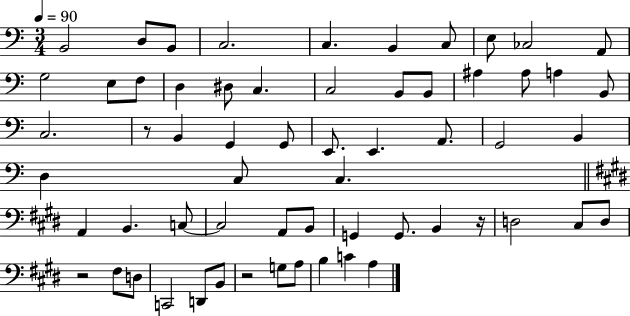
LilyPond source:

{
  \clef bass
  \numericTimeSignature
  \time 3/4
  \key c \major
  \tempo 4 = 90
  b,2 d8 b,8 | c2. | c4. b,4 c8 | e8 ces2 a,8 | \break g2 e8 f8 | d4 dis8 c4. | c2 b,8 b,8 | ais4 ais8 a4 b,8 | \break c2. | r8 b,4 g,4 g,8 | e,8. e,4. a,8. | g,2 b,4 | \break d4 c8 c4. | \bar "||" \break \key e \major a,4 b,4. c8~ | c2 a,8 b,8 | g,4 g,8. b,4 r16 | d2 cis8 d8 | \break r2 fis8 d8 | c,2 d,8 b,8 | r2 g8 a8 | b4 c'4 a4 | \break \bar "|."
}